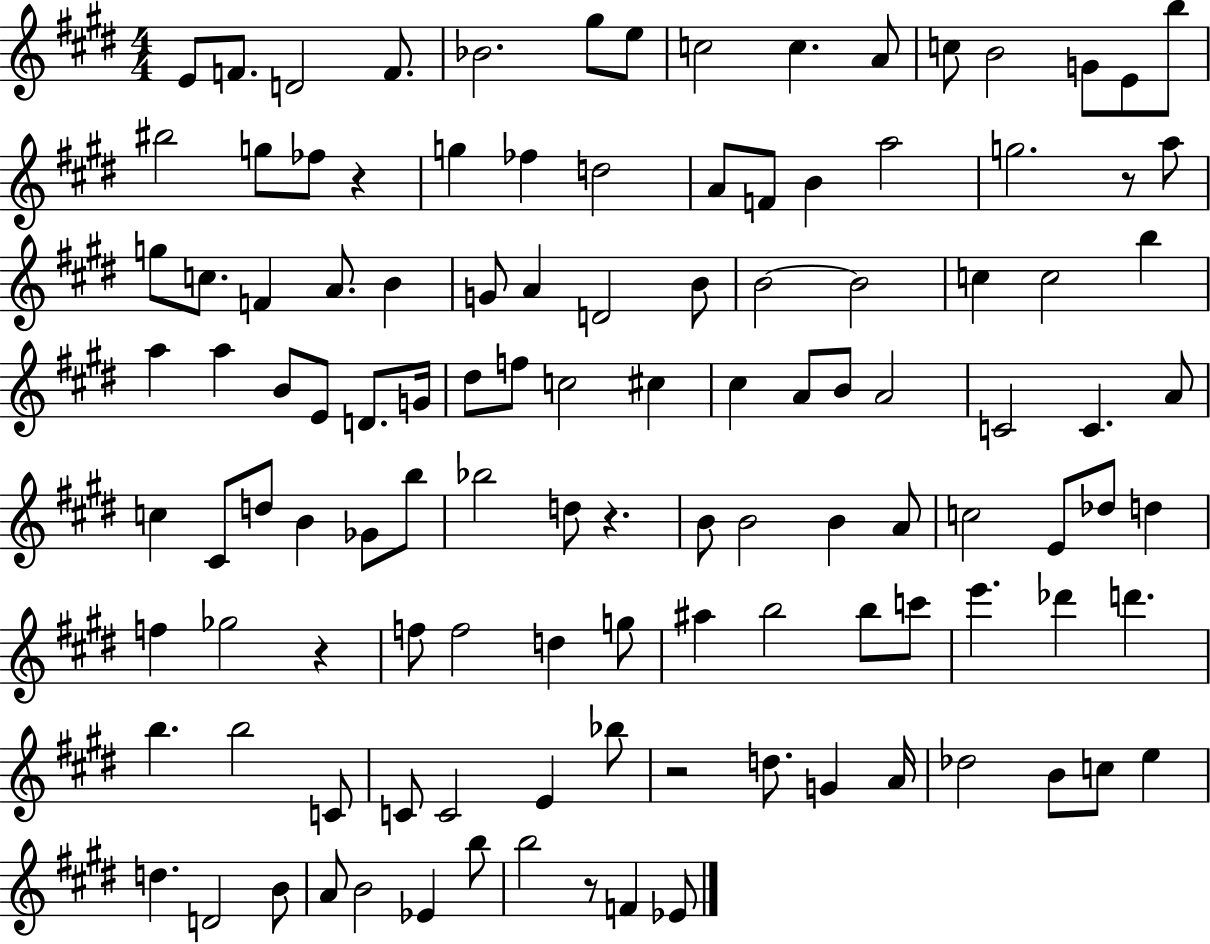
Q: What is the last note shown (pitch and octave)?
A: Eb4